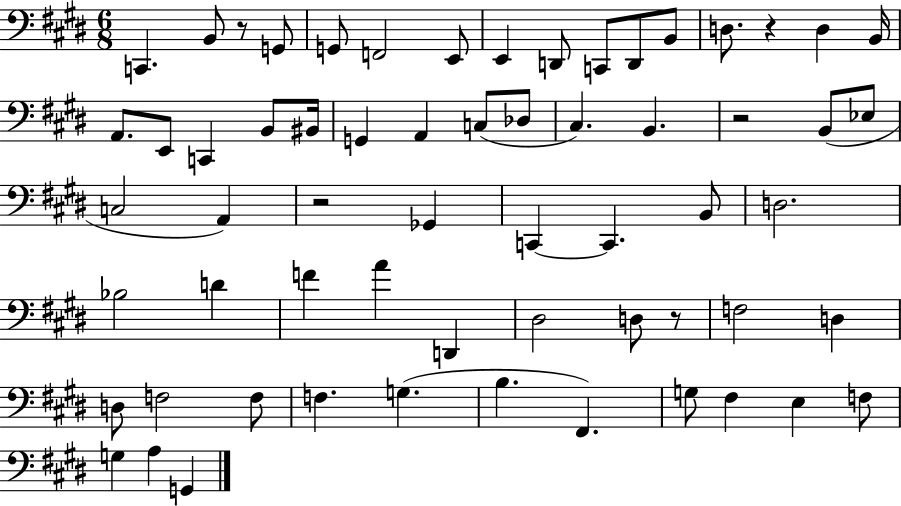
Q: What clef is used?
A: bass